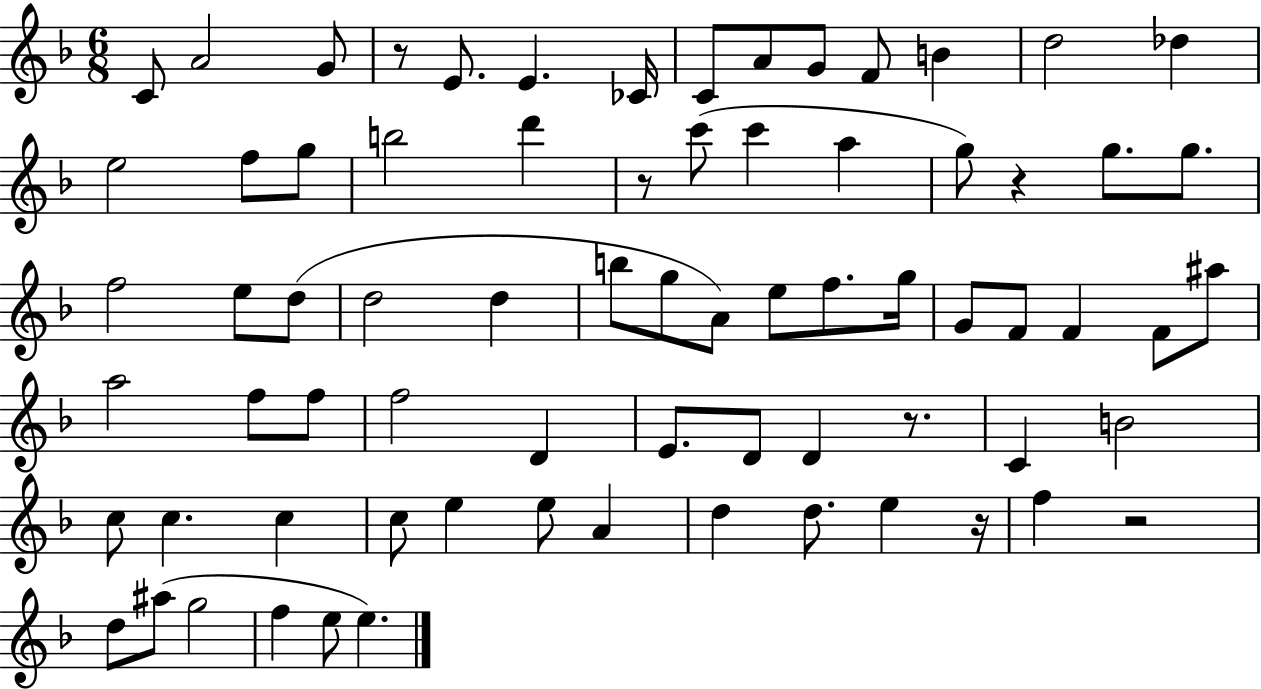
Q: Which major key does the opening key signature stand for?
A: F major